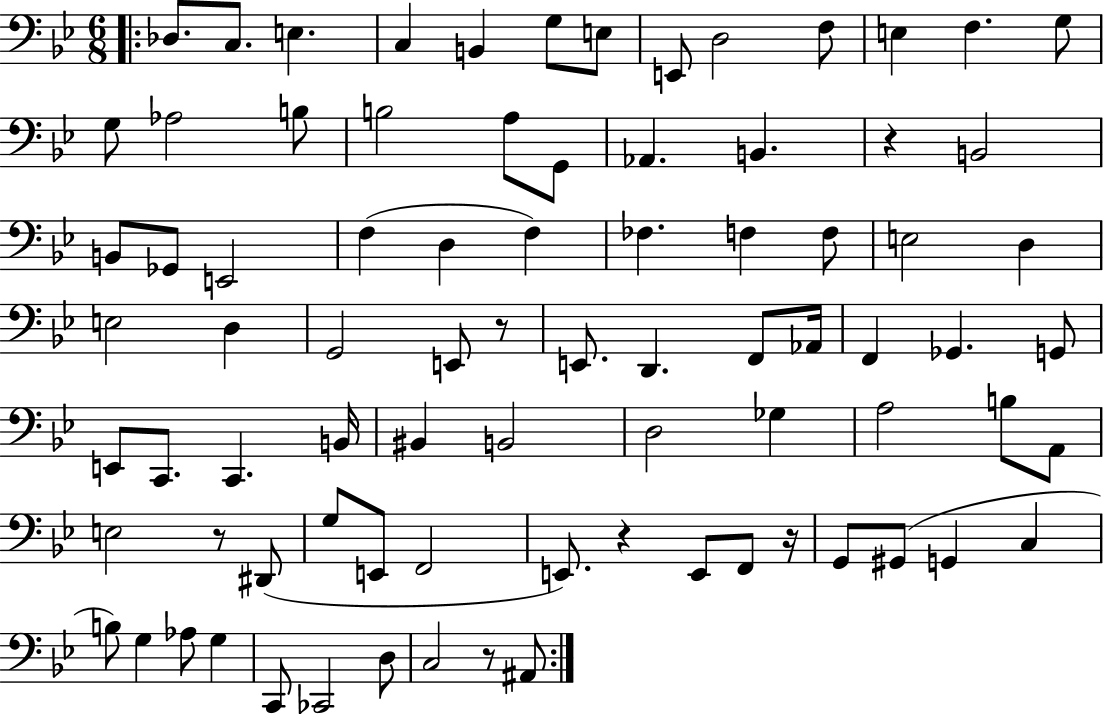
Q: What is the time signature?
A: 6/8